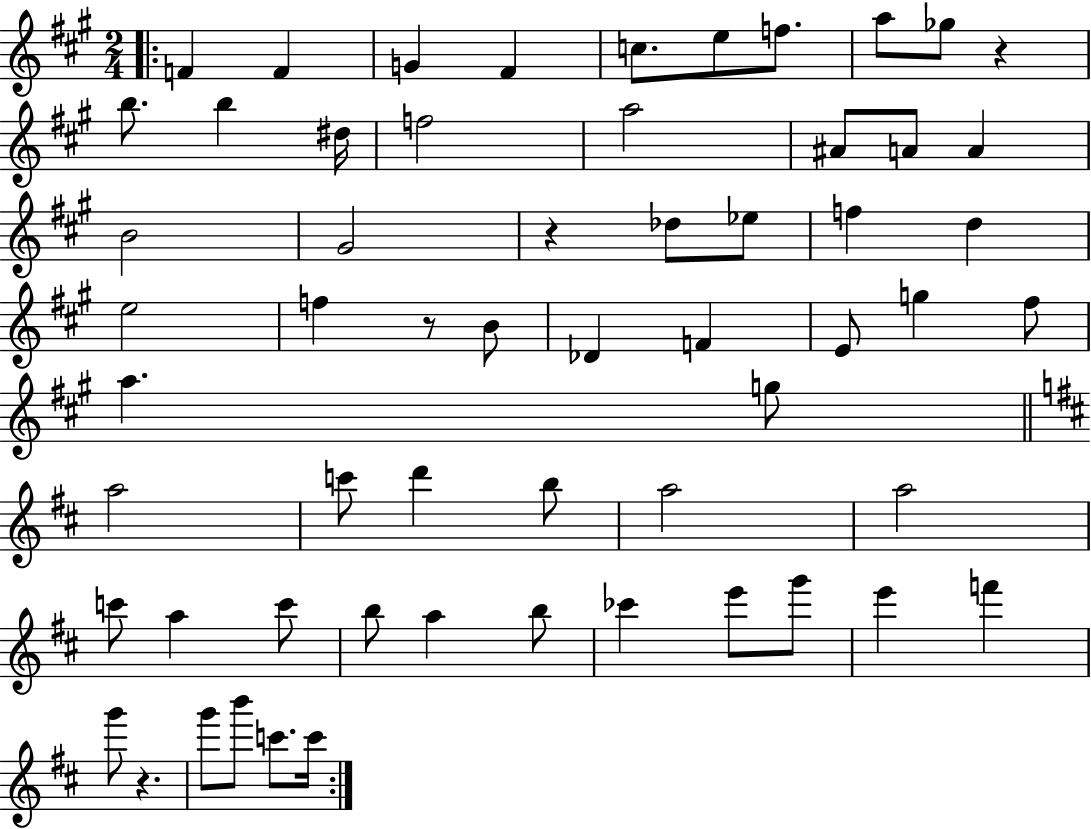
{
  \clef treble
  \numericTimeSignature
  \time 2/4
  \key a \major
  \repeat volta 2 { \bar ".|:" f'4 f'4 | g'4 fis'4 | c''8. e''8 f''8. | a''8 ges''8 r4 | \break b''8. b''4 dis''16 | f''2 | a''2 | ais'8 a'8 a'4 | \break b'2 | gis'2 | r4 des''8 ees''8 | f''4 d''4 | \break e''2 | f''4 r8 b'8 | des'4 f'4 | e'8 g''4 fis''8 | \break a''4. g''8 | \bar "||" \break \key d \major a''2 | c'''8 d'''4 b''8 | a''2 | a''2 | \break c'''8 a''4 c'''8 | b''8 a''4 b''8 | ces'''4 e'''8 g'''8 | e'''4 f'''4 | \break g'''8 r4. | g'''8 b'''8 c'''8. c'''16 | }
}